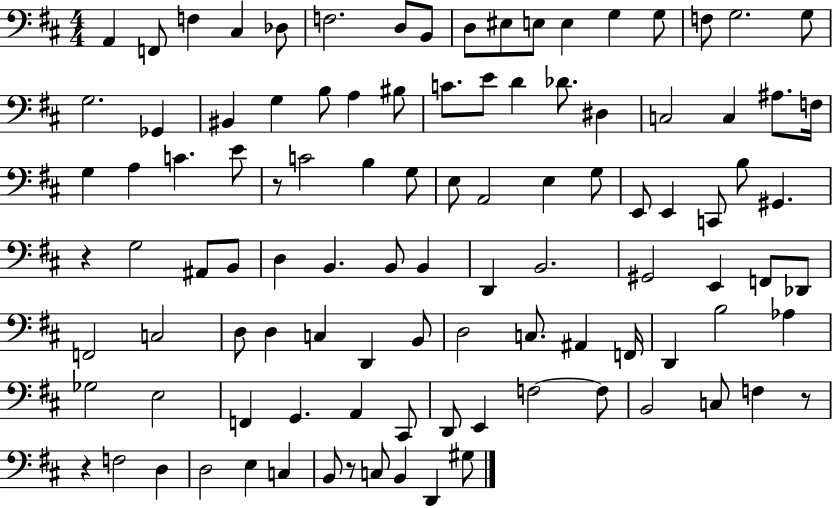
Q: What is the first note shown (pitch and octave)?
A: A2